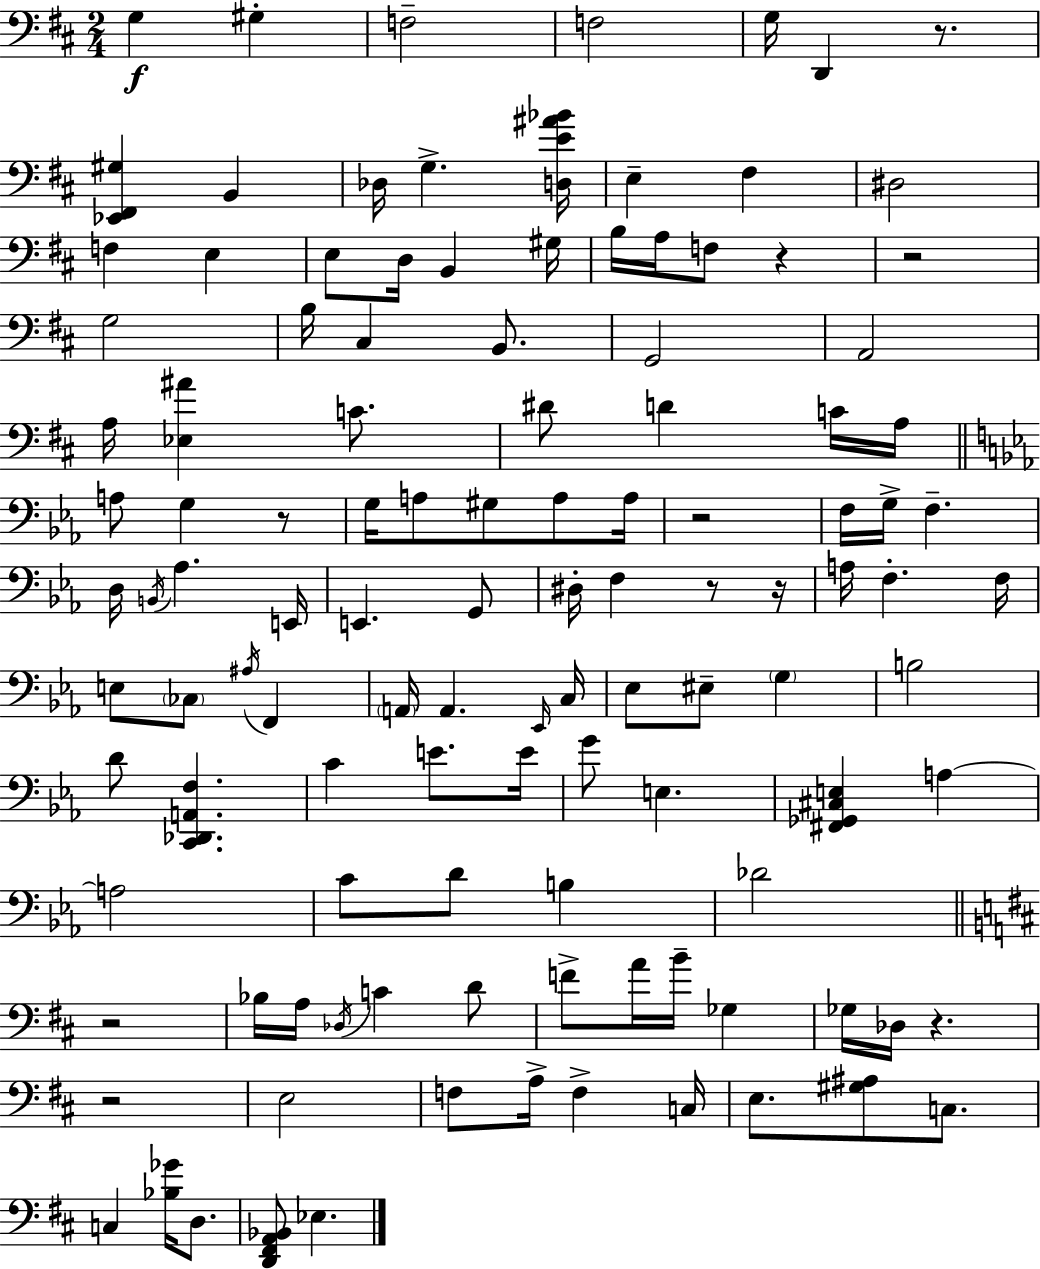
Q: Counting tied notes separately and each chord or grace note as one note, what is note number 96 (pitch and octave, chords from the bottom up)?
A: F3